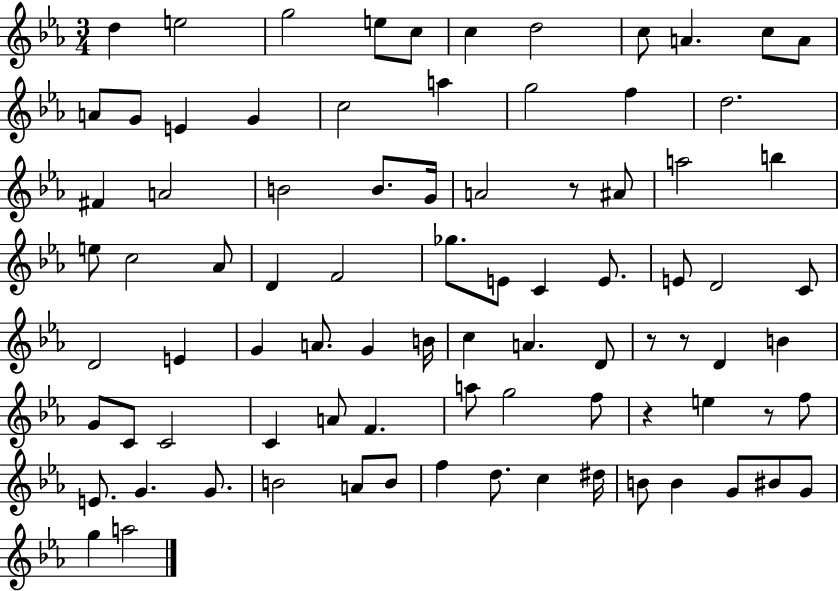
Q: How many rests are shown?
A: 5